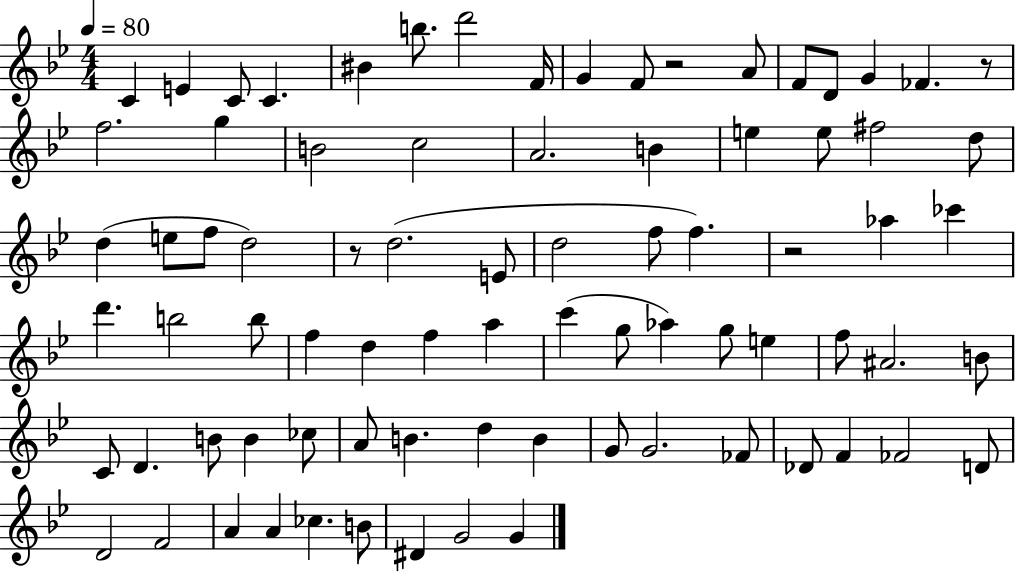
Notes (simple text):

C4/q E4/q C4/e C4/q. B#4/q B5/e. D6/h F4/s G4/q F4/e R/h A4/e F4/e D4/e G4/q Fb4/q. R/e F5/h. G5/q B4/h C5/h A4/h. B4/q E5/q E5/e F#5/h D5/e D5/q E5/e F5/e D5/h R/e D5/h. E4/e D5/h F5/e F5/q. R/h Ab5/q Cb6/q D6/q. B5/h B5/e F5/q D5/q F5/q A5/q C6/q G5/e Ab5/q G5/e E5/q F5/e A#4/h. B4/e C4/e D4/q. B4/e B4/q Cb5/e A4/e B4/q. D5/q B4/q G4/e G4/h. Fb4/e Db4/e F4/q Fb4/h D4/e D4/h F4/h A4/q A4/q Cb5/q. B4/e D#4/q G4/h G4/q